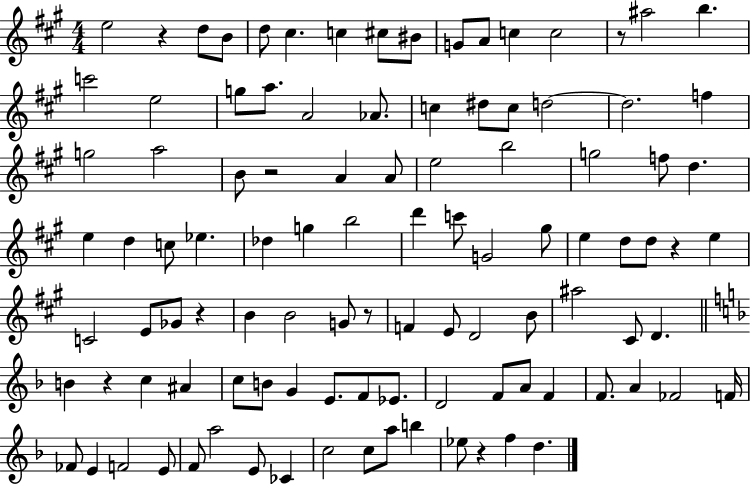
E5/h R/q D5/e B4/e D5/e C#5/q. C5/q C#5/e B#4/e G4/e A4/e C5/q C5/h R/e A#5/h B5/q. C6/h E5/h G5/e A5/e. A4/h Ab4/e. C5/q D#5/e C5/e D5/h D5/h. F5/q G5/h A5/h B4/e R/h A4/q A4/e E5/h B5/h G5/h F5/e D5/q. E5/q D5/q C5/e Eb5/q. Db5/q G5/q B5/h D6/q C6/e G4/h G#5/e E5/q D5/e D5/e R/q E5/q C4/h E4/e Gb4/e R/q B4/q B4/h G4/e R/e F4/q E4/e D4/h B4/e A#5/h C#4/e D4/q. B4/q R/q C5/q A#4/q C5/e B4/e G4/q E4/e. F4/e Eb4/e. D4/h F4/e A4/e F4/q F4/e. A4/q Fb4/h F4/s Fb4/e E4/q F4/h E4/e F4/e A5/h E4/e Cb4/q C5/h C5/e A5/e B5/q Eb5/e R/q F5/q D5/q.